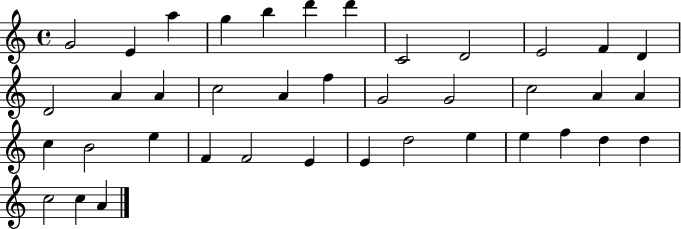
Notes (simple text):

G4/h E4/q A5/q G5/q B5/q D6/q D6/q C4/h D4/h E4/h F4/q D4/q D4/h A4/q A4/q C5/h A4/q F5/q G4/h G4/h C5/h A4/q A4/q C5/q B4/h E5/q F4/q F4/h E4/q E4/q D5/h E5/q E5/q F5/q D5/q D5/q C5/h C5/q A4/q